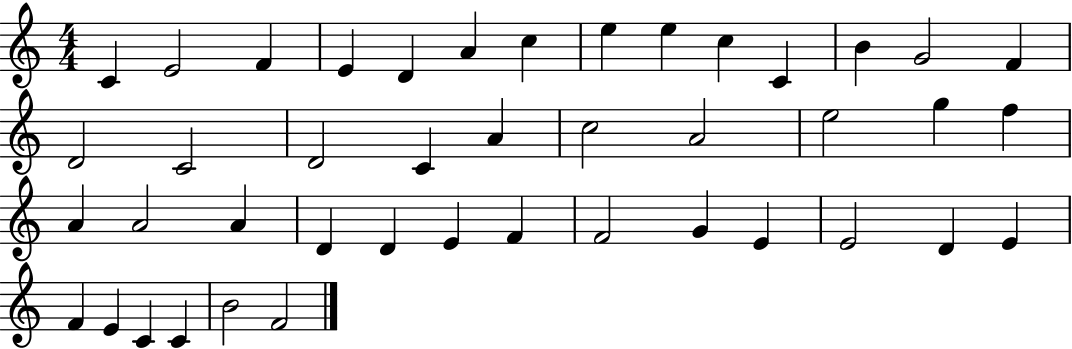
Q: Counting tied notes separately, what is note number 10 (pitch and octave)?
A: C5